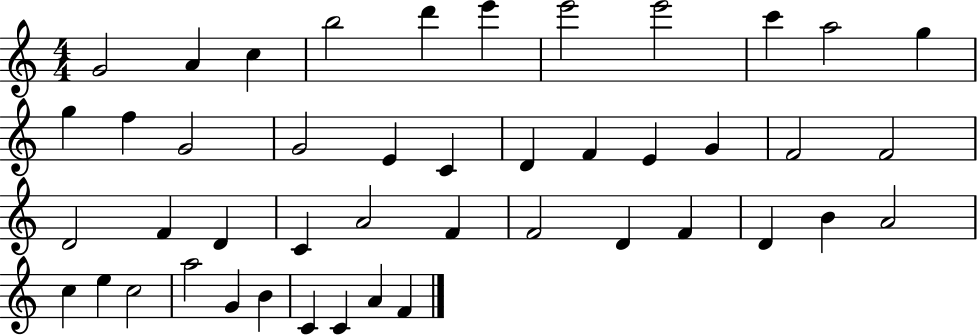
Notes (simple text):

G4/h A4/q C5/q B5/h D6/q E6/q E6/h E6/h C6/q A5/h G5/q G5/q F5/q G4/h G4/h E4/q C4/q D4/q F4/q E4/q G4/q F4/h F4/h D4/h F4/q D4/q C4/q A4/h F4/q F4/h D4/q F4/q D4/q B4/q A4/h C5/q E5/q C5/h A5/h G4/q B4/q C4/q C4/q A4/q F4/q